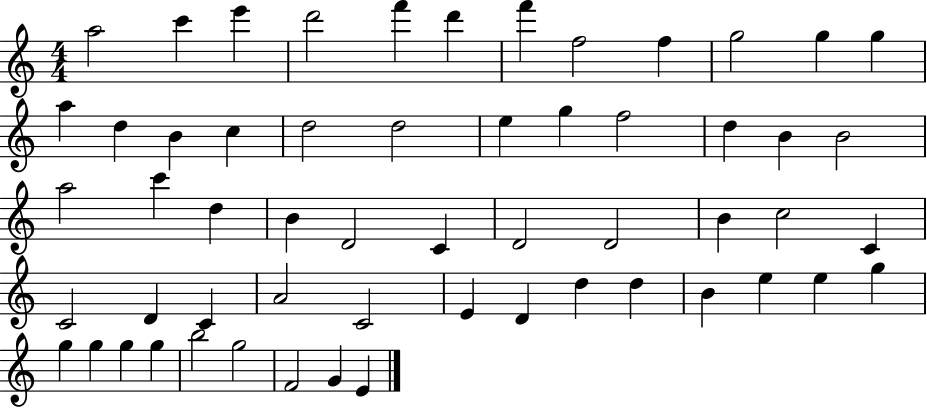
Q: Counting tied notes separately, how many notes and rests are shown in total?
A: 57